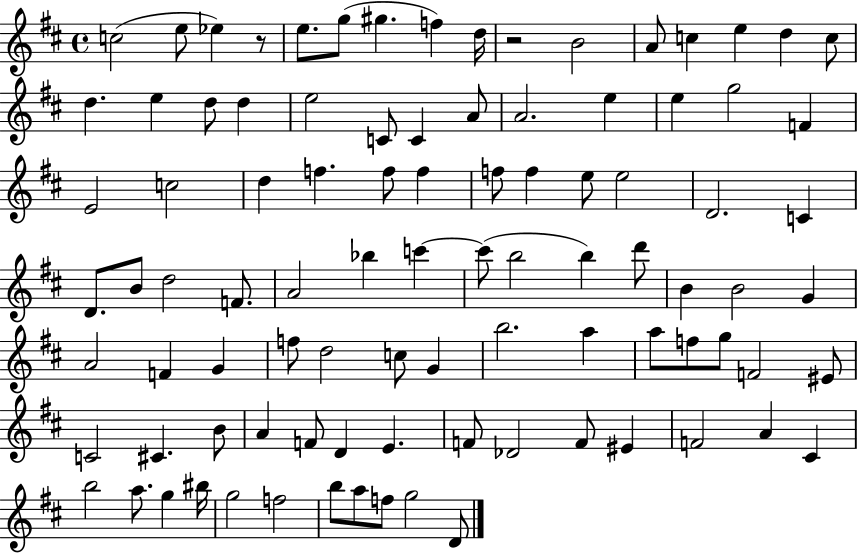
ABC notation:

X:1
T:
M:C
L:1/8
K:D
(=c4 e _e2) z | e3/2 (g ^g3 =f2) d/2 | z4 B4 | A =c2 e2 d2 =c |
d3 e2 d d2 | e4 =C =C2 A | A6 e2 | e2 g4 =F2 |
E4 =c4 | d2 =f3 =f =f2 | =f =f2 e e4 | D6 =C2 |
D3/2 B d4 =F3/2 | A4 _b2 =c'2- | (=c' b4 b2) d' | B2 B4 G2 |
A4 =F2 G2 | =f d4 =c G2 | b6 a2 | a =f g =F4 ^E |
=C4 ^C3 B | A2 =F D2 E3 | =F _D4 =F ^E2 | =F4 A2 C2 |
b4 a3/2 g2 ^b/2 | g4 =f4 | b a =f g4 D |]